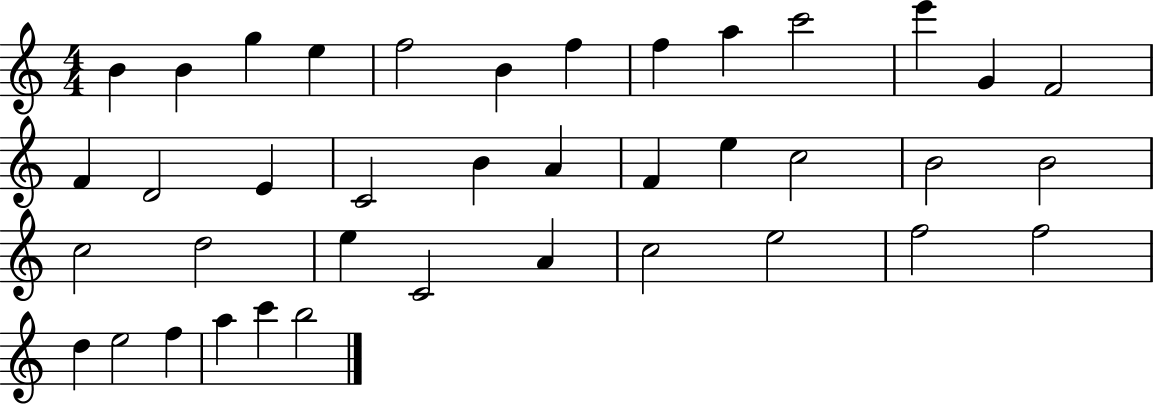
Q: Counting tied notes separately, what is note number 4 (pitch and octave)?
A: E5